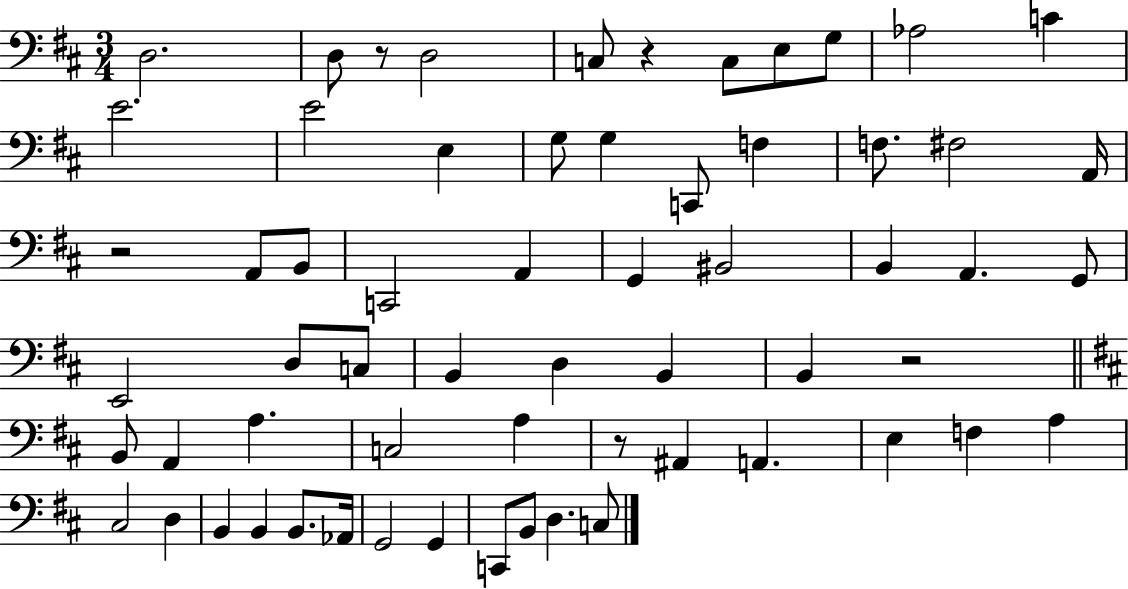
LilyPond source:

{
  \clef bass
  \numericTimeSignature
  \time 3/4
  \key d \major
  d2. | d8 r8 d2 | c8 r4 c8 e8 g8 | aes2 c'4 | \break e'2. | e'2 e4 | g8 g4 c,8 f4 | f8. fis2 a,16 | \break r2 a,8 b,8 | c,2 a,4 | g,4 bis,2 | b,4 a,4. g,8 | \break e,2 d8 c8 | b,4 d4 b,4 | b,4 r2 | \bar "||" \break \key d \major b,8 a,4 a4. | c2 a4 | r8 ais,4 a,4. | e4 f4 a4 | \break cis2 d4 | b,4 b,4 b,8. aes,16 | g,2 g,4 | c,8 b,8 d4. c8 | \break \bar "|."
}